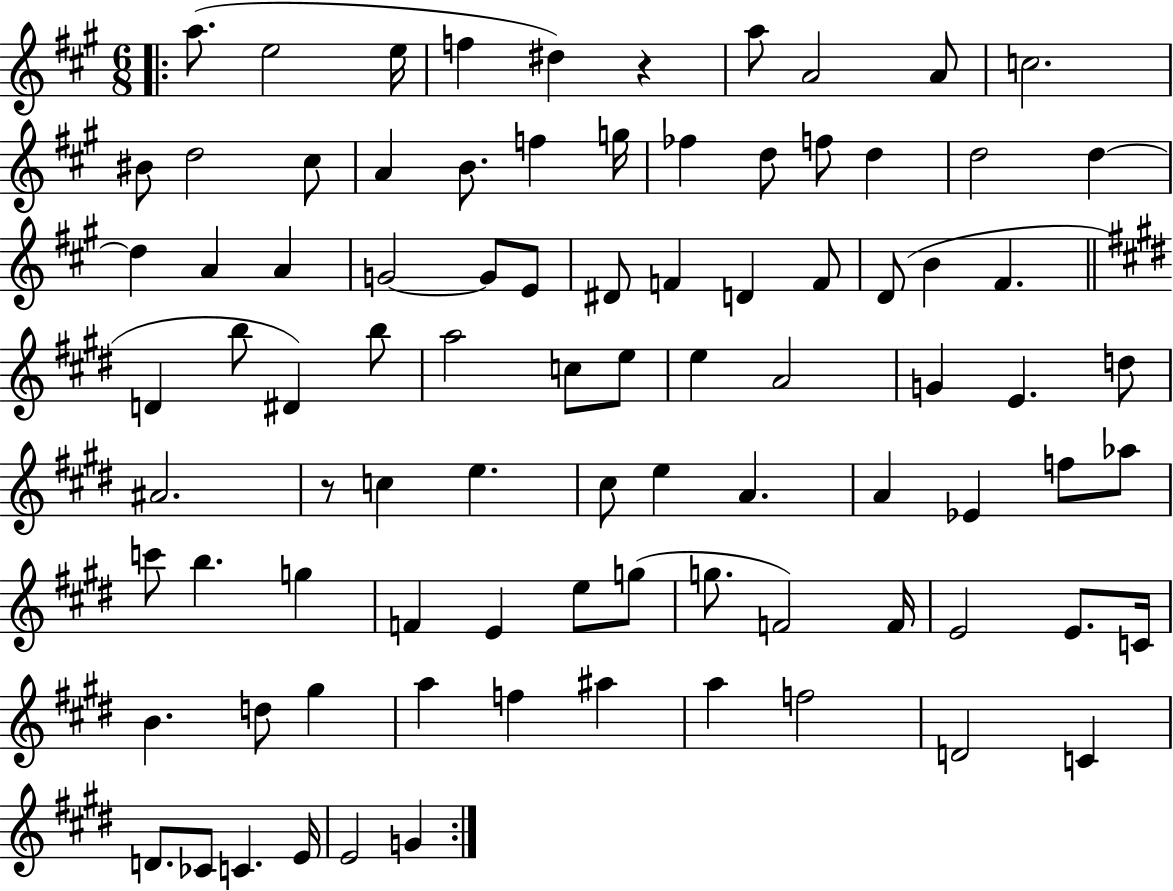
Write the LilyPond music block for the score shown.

{
  \clef treble
  \numericTimeSignature
  \time 6/8
  \key a \major
  \repeat volta 2 { \bar ".|:" a''8.( e''2 e''16 | f''4 dis''4) r4 | a''8 a'2 a'8 | c''2. | \break bis'8 d''2 cis''8 | a'4 b'8. f''4 g''16 | fes''4 d''8 f''8 d''4 | d''2 d''4~ | \break d''4 a'4 a'4 | g'2~ g'8 e'8 | dis'8 f'4 d'4 f'8 | d'8( b'4 fis'4. | \break \bar "||" \break \key e \major d'4 b''8 dis'4) b''8 | a''2 c''8 e''8 | e''4 a'2 | g'4 e'4. d''8 | \break ais'2. | r8 c''4 e''4. | cis''8 e''4 a'4. | a'4 ees'4 f''8 aes''8 | \break c'''8 b''4. g''4 | f'4 e'4 e''8 g''8( | g''8. f'2) f'16 | e'2 e'8. c'16 | \break b'4. d''8 gis''4 | a''4 f''4 ais''4 | a''4 f''2 | d'2 c'4 | \break d'8. ces'8 c'4. e'16 | e'2 g'4 | }
}